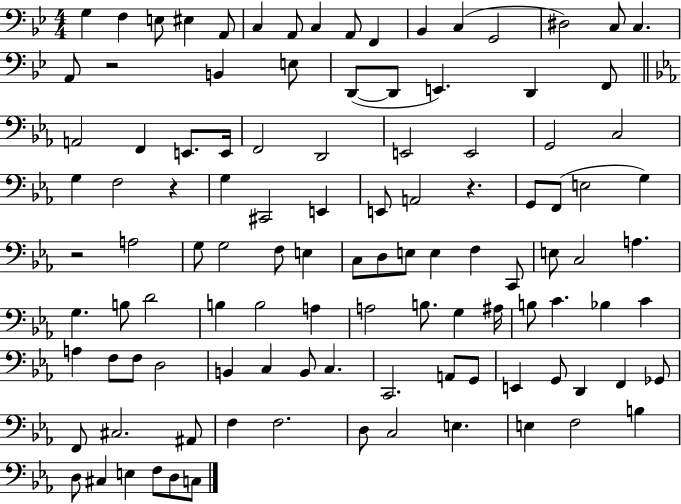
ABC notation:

X:1
T:
M:4/4
L:1/8
K:Bb clef=bass
G,2 F,2 =E, ^E,2 A,, | C,2 A,, C,2 A,, F,,2 | B,,2 (C,2 G,,4 | ^D,4) C, C,3 |
A,, z4 =B,,2 =E, | (D,,- D,, =E,,3) D,,2 F,, ||
K:Eb clef=bass
=A,,4 F,,2 =E,,3/2 =E,,/2 | F,,4 D,,4 | =E,,4 =E,,4 | G,,4 C,4 |
G,2 F,4 z2 | G,2 ^C,,4 =E,,2 | =E,, =A,,4 z3 | G,, (F,, =E,4 G,2) |
z4 =A,4 | G, G,4 F, =E,2 | C, D, =E, =E,2 F,2 C,, | =E, C,4 =A,3 |
G,3 =B, D4 | =B,2 =B,4 =A,2 | =A,4 =B,3/2 G,2 ^A,/2 | =B, C3 _B,2 C2 |
=A,2 F, F, D,4 | =B,,2 C,2 =B,, C,3 | C,,6 =A,, G,, | =E,,2 G,, D,,2 F,,2 _G,, |
F,, ^C,6 ^A,, | F,2 F,6 | D, C,4 =E,3 | =E,2 F,4 =B,2 |
D, ^C,2 =E,2 F, D, =C, |]